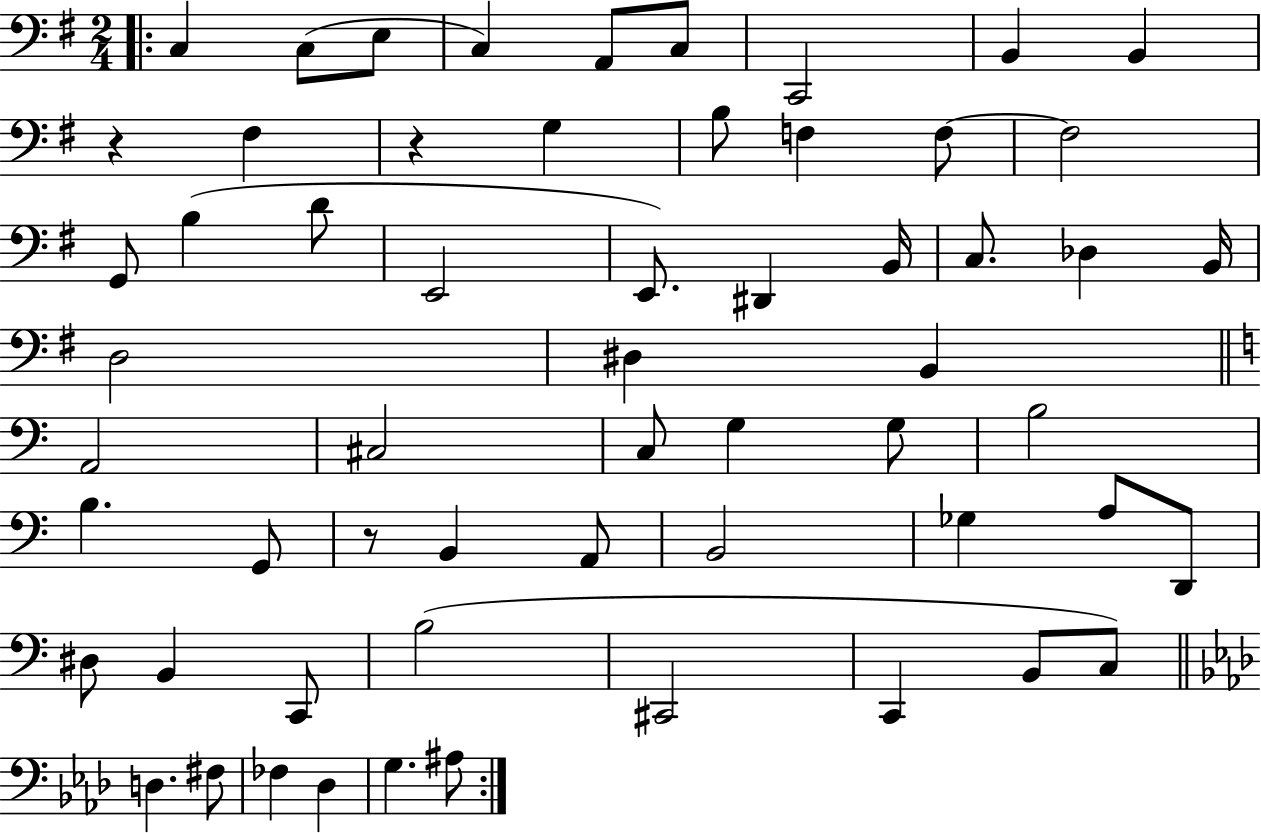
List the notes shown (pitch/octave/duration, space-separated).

C3/q C3/e E3/e C3/q A2/e C3/e C2/h B2/q B2/q R/q F#3/q R/q G3/q B3/e F3/q F3/e F3/h G2/e B3/q D4/e E2/h E2/e. D#2/q B2/s C3/e. Db3/q B2/s D3/h D#3/q B2/q A2/h C#3/h C3/e G3/q G3/e B3/h B3/q. G2/e R/e B2/q A2/e B2/h Gb3/q A3/e D2/e D#3/e B2/q C2/e B3/h C#2/h C2/q B2/e C3/e D3/q. F#3/e Fb3/q Db3/q G3/q. A#3/e